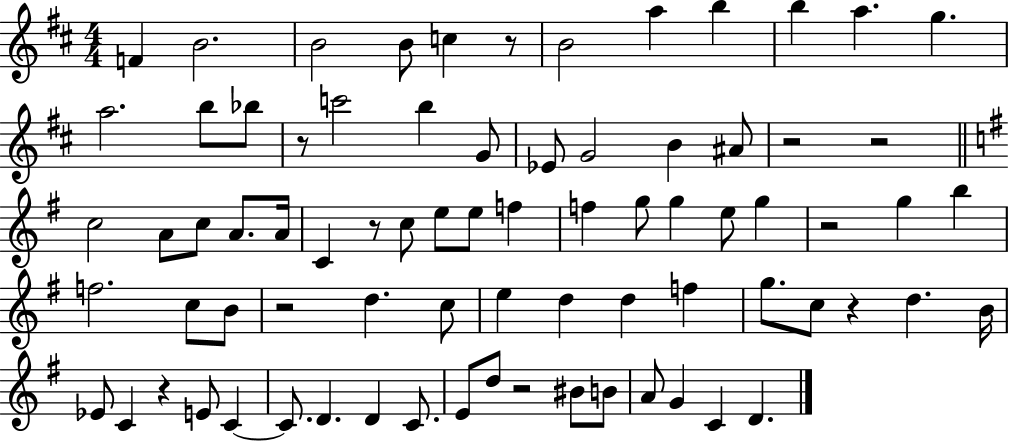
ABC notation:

X:1
T:
M:4/4
L:1/8
K:D
=F2 B6 | B4 B =c2 z | B4 a2 b2 | b2 a3 g3 |
a6 b _b | z =c'4 b2 G | _E G4 B2 ^A | z4 z4 ||
K:G
c4 A c A3/2 A/2 | C2 z c e e =f2 | =f2 g g2 e g2 | z4 g2 b2 |
=f6 c B | z4 d3 c | e2 d2 d2 =f2 | g3/2 c z2 d3 B/2 |
_E C2 z2 =E C2- | C3/2 D3 D2 C3/2 | E d z4 ^B =B | A G2 C2 D3 |]